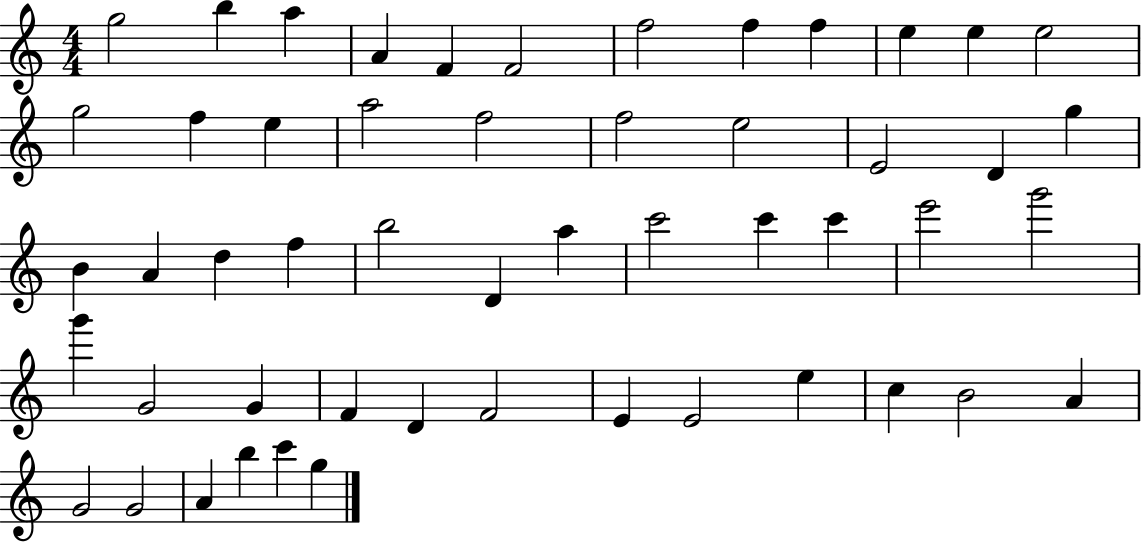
G5/h B5/q A5/q A4/q F4/q F4/h F5/h F5/q F5/q E5/q E5/q E5/h G5/h F5/q E5/q A5/h F5/h F5/h E5/h E4/h D4/q G5/q B4/q A4/q D5/q F5/q B5/h D4/q A5/q C6/h C6/q C6/q E6/h G6/h G6/q G4/h G4/q F4/q D4/q F4/h E4/q E4/h E5/q C5/q B4/h A4/q G4/h G4/h A4/q B5/q C6/q G5/q